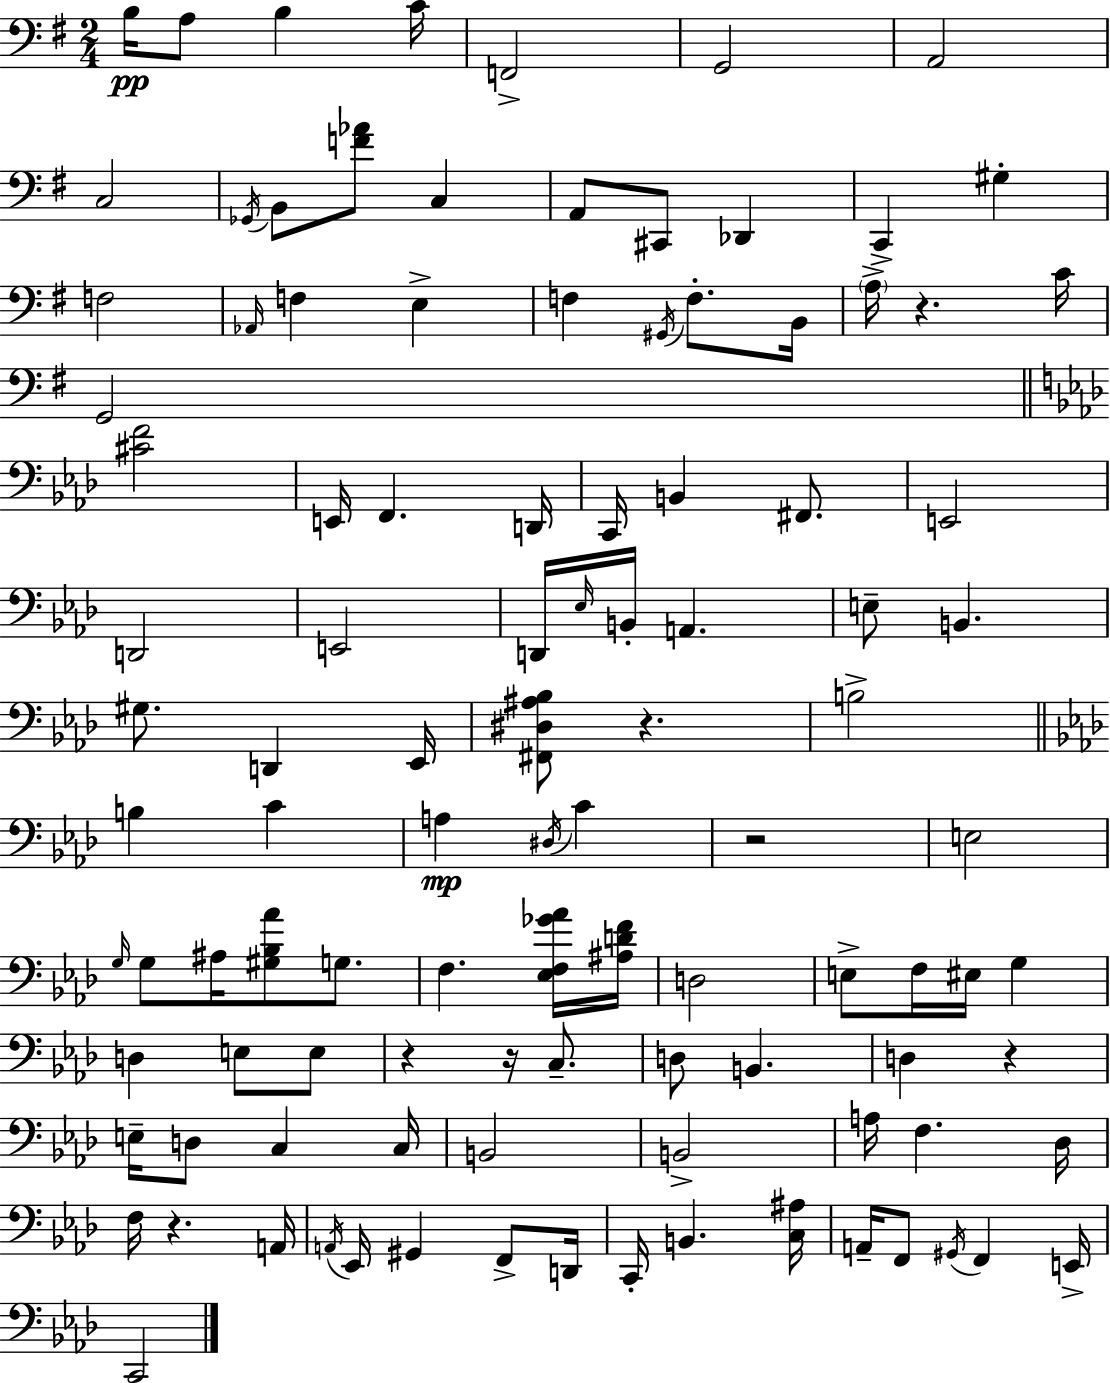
B3/s A3/e B3/q C4/s F2/h G2/h A2/h C3/h {Gb2/s} B2/e [F4,Ab4]/e C3/q A2/e C#2/e Db2/q C2/q G#3/q F3/h {Ab2/s} F3/q E3/q F3/q {G#2/s} F3/e. B2/s A3/s R/q. C4/s G2/h [C#4,F4]/h E2/s F2/q. D2/s C2/s B2/q F#2/e. E2/h D2/h E2/h D2/s {Eb3/s} B2/s A2/q. E3/e B2/q. G#3/e. D2/q Eb2/s [F#2,D#3,A#3,Bb3]/e R/q. B3/h B3/q C4/q A3/q {D#3/s} C4/q R/h E3/h {G3/s} G3/e A#3/s [G#3,Bb3,Ab4]/e G3/e. F3/q. [Eb3,F3,Gb4,Ab4]/s [A#3,D4,F4]/s D3/h E3/e F3/s E#3/s G3/q D3/q E3/e E3/e R/q R/s C3/e. D3/e B2/q. D3/q R/q E3/s D3/e C3/q C3/s B2/h B2/h A3/s F3/q. Db3/s F3/s R/q. A2/s {A2/s} Eb2/s G#2/q F2/e D2/s C2/s B2/q. [C3,A#3]/s A2/s F2/e {G#2/s} F2/q E2/s C2/h